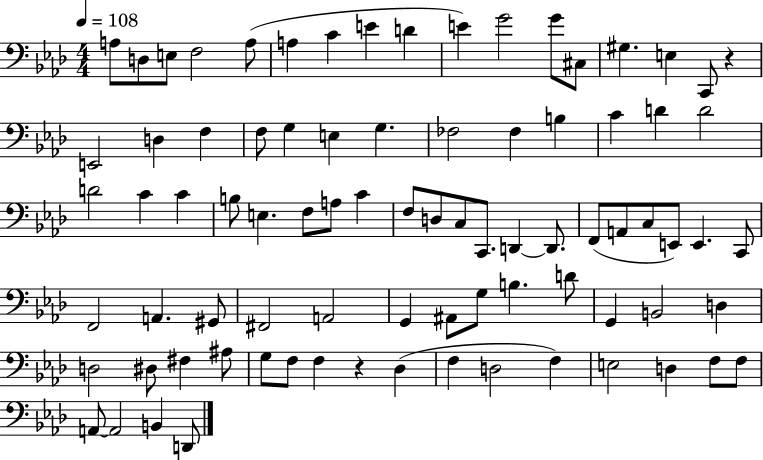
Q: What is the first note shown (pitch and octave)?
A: A3